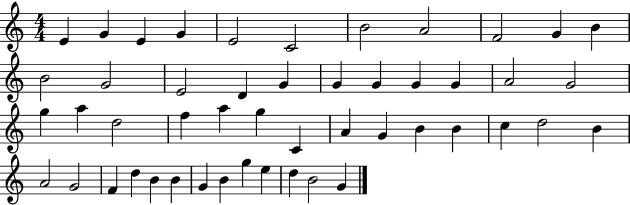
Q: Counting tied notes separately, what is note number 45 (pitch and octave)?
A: G5